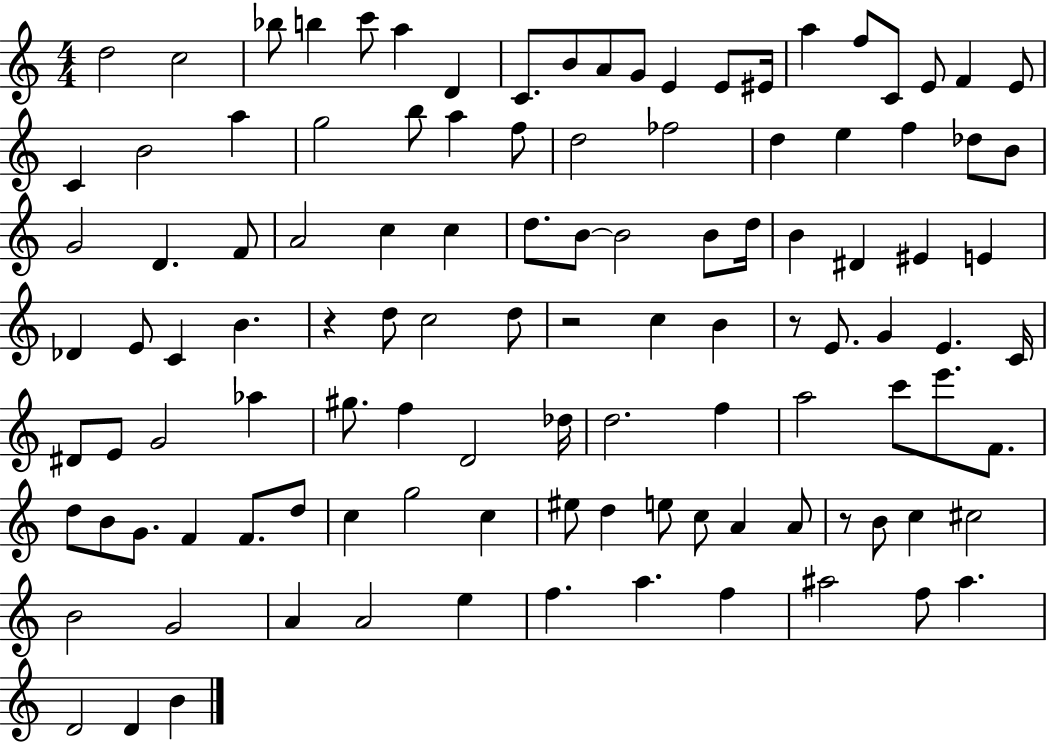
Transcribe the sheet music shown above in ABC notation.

X:1
T:
M:4/4
L:1/8
K:C
d4 c4 | _b =b2 c' a2 D2 | C3/2 B A G E2 E ^E/2 | a2 f C E F2 E |
C2 B4 a2 | g4 b a2 f | d4 _f4 | d2 e2 f2 _d B |
G4 D3 F | A4 c2 c2 | d3/2 B- B4 B d/2 | B2 ^D2 ^E2 =E2 |
_D2 E C2 B3 | z2 d c4 d | z4 c2 B2 | z E3/2 G2 E3 C/2 |
^D E G4 _a2 | ^g3/2 f2 D4 _d/2 | d6 f2 | a4 c' e'3/2 F3/2 |
d B G3/2 F2 F3/2 d | c2 g4 c2 | ^e d2 =e c A2 A | z B c2 ^c4 |
B4 G4 | A2 A4 e2 | f3 a3 f2 | ^a4 f ^a3 |
D4 D2 B2 |]